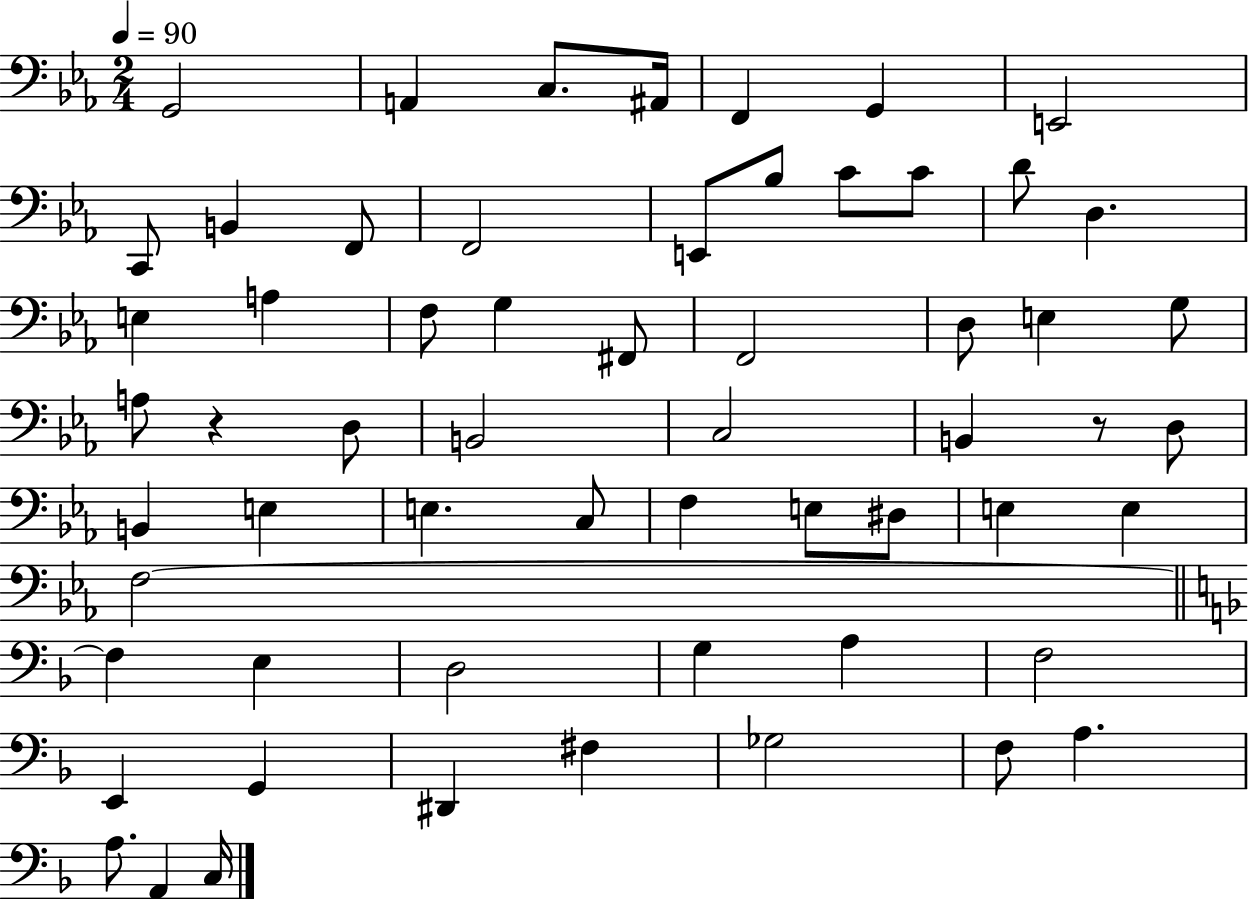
G2/h A2/q C3/e. A#2/s F2/q G2/q E2/h C2/e B2/q F2/e F2/h E2/e Bb3/e C4/e C4/e D4/e D3/q. E3/q A3/q F3/e G3/q F#2/e F2/h D3/e E3/q G3/e A3/e R/q D3/e B2/h C3/h B2/q R/e D3/e B2/q E3/q E3/q. C3/e F3/q E3/e D#3/e E3/q E3/q F3/h F3/q E3/q D3/h G3/q A3/q F3/h E2/q G2/q D#2/q F#3/q Gb3/h F3/e A3/q. A3/e. A2/q C3/s